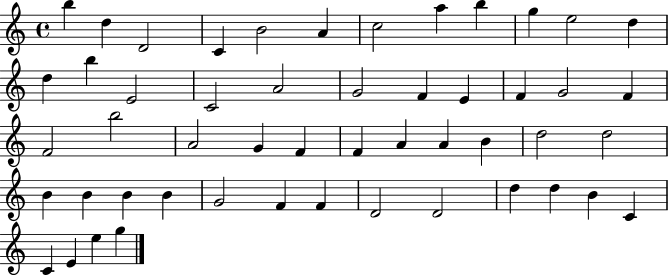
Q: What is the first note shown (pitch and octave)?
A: B5